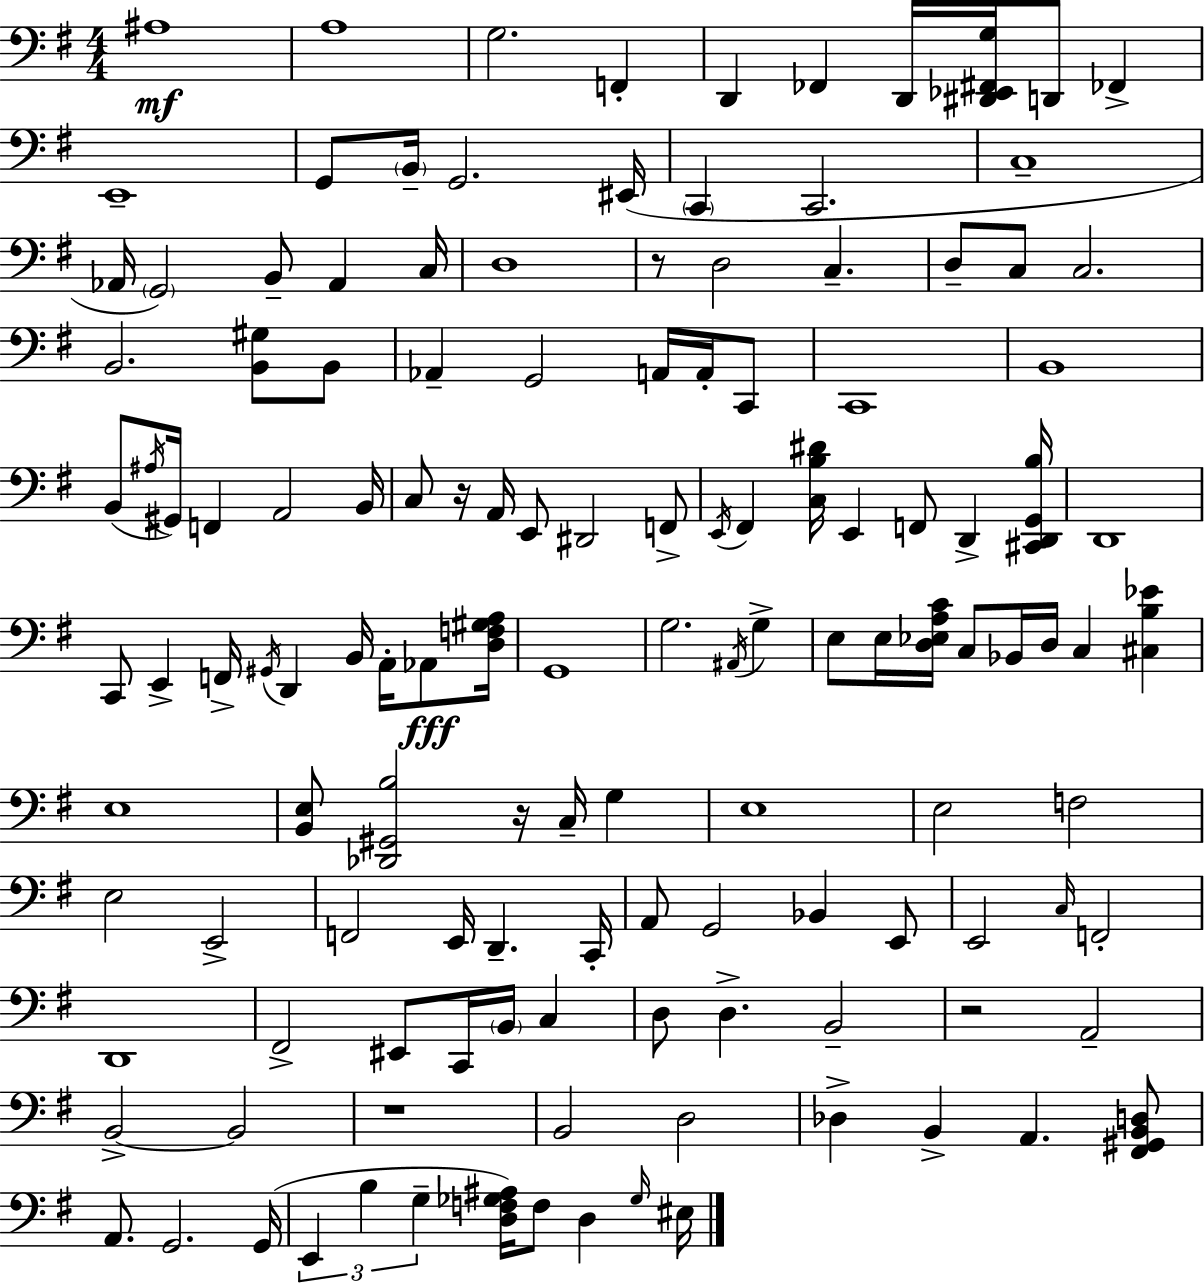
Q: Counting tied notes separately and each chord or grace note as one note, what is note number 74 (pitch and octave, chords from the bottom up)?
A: [D3,Eb3,A3,C4]